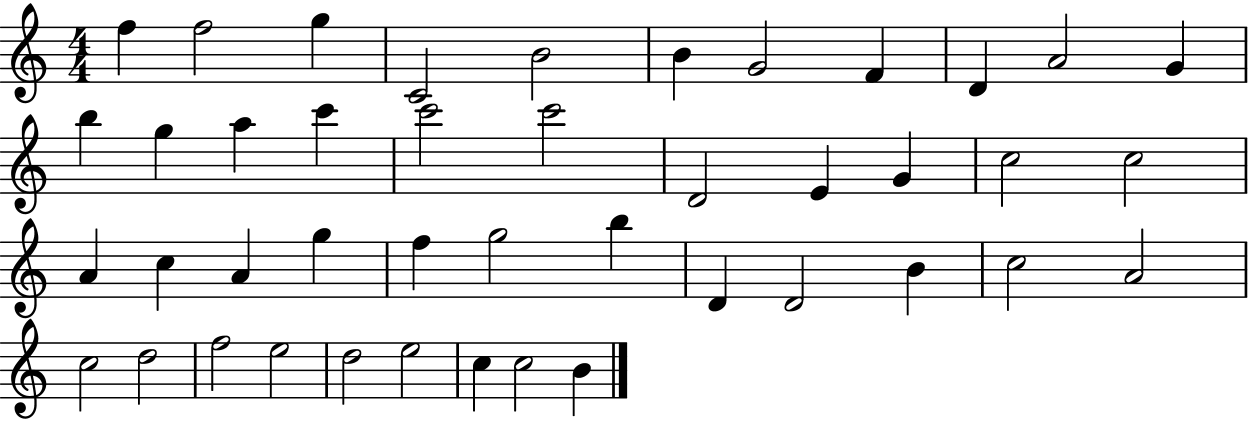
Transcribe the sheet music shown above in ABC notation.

X:1
T:
M:4/4
L:1/8
K:C
f2 f4 g2 | C4 B4 | B2 G4 F2 | D2 A4 G2 |
b2 g2 a2 c'2 | c'4 c'4 | D4 E2 G2 | c4 c4 |
A2 c2 A2 g2 | f2 g4 b2 | D2 D4 B2 | c4 A4 |
c4 d4 | f4 e4 | d4 e4 | c2 c4 B2 |]